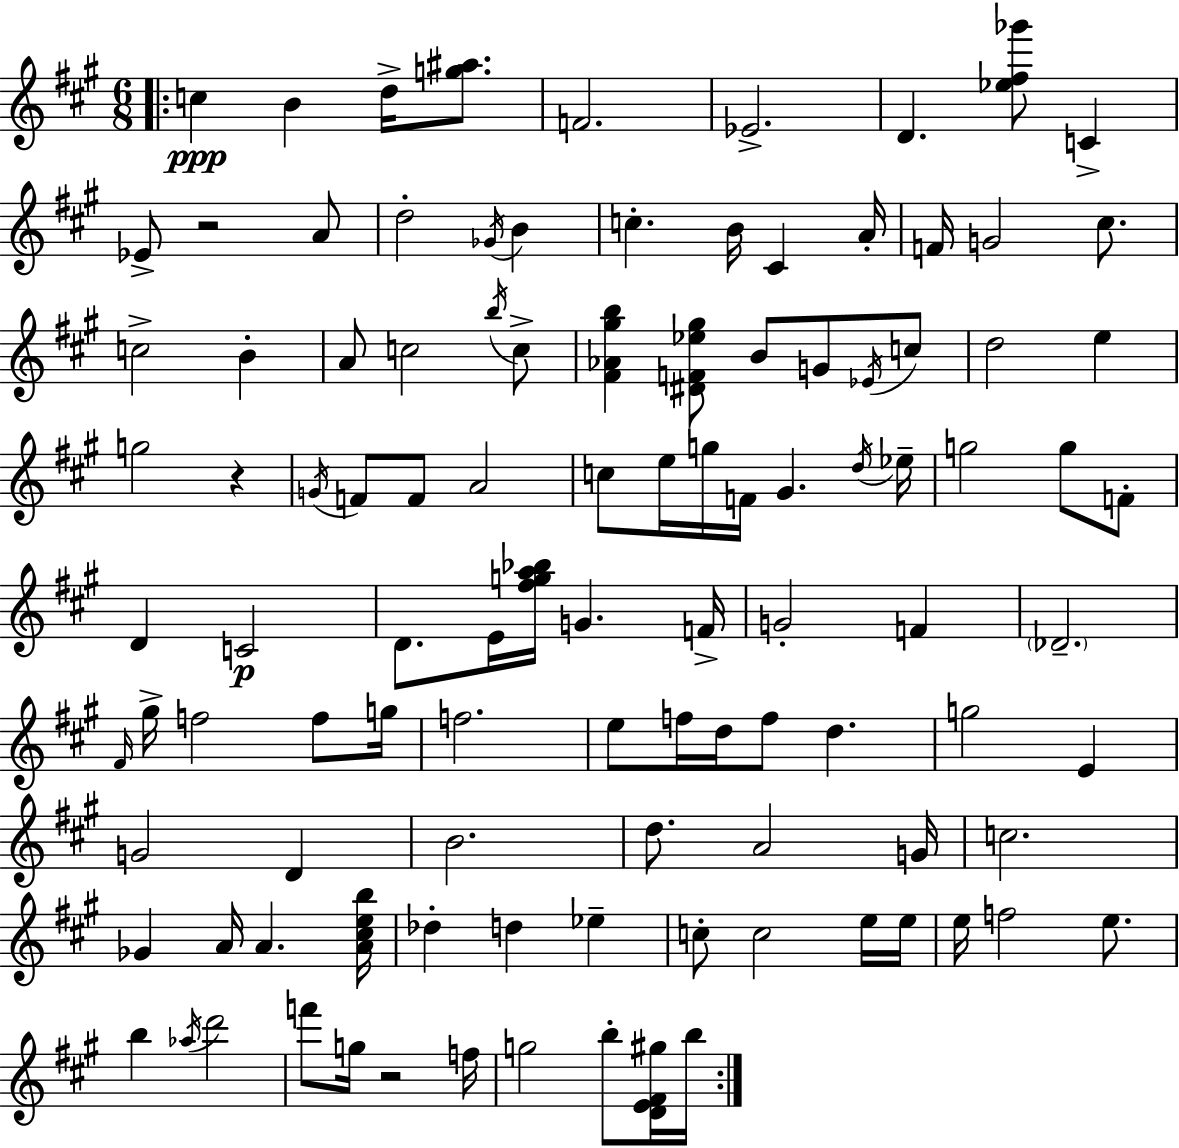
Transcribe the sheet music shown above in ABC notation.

X:1
T:
M:6/8
L:1/8
K:A
|: !ppp!=c2 B2 !accent!d/2 [=g^a]3/2 | =F6 | !accent!_E6 | D3 [_ef_g'] !accent!=C2 |
!accent!_E z4 A | .d4 {/_G/2} B2 | .=c3 B/2 ^C2 .A/2 | =F/2 =G4 c3/2 |
!accent!=c4 .B2 | A =c4 {/b/2} !accent!=c | [F_Agb]2 [^D=F_eg] B =G {/_E/2} =c | d4 e2 |
=g4 z2 | {/=G/2} =F =F A4 | =c e/2 =g/2 =F/2 ^G3 {/d/2} !tenuto!_e/2 | =g4 =g .=F |
D2 !p!=C4 | D3/2 E/2 [f=ga_b]/2 =G3 !accent!=F/2 | .=G4 =F2 | !tenuto!_D6 |
{F/2} !accent!g/2 =f4 =f =g/2 | =f6 | e =f/2 d/2 =f d3 | =g4 E2 |
=G4 D2 | B6 | d3/2 A4 =G/2 | =c6 |
_G2 A/2 A3 [Aceb]/2 | ._d2 =d2 !tenuto!_e2 | .=c =c4 e/2 e/2 | e/2 =f4 e3/2 |
b2 {/_a/2} d'4 | =f' =g/2 z4 =f/2 | =g4 .b [DEF^g]/2 b/2 :|